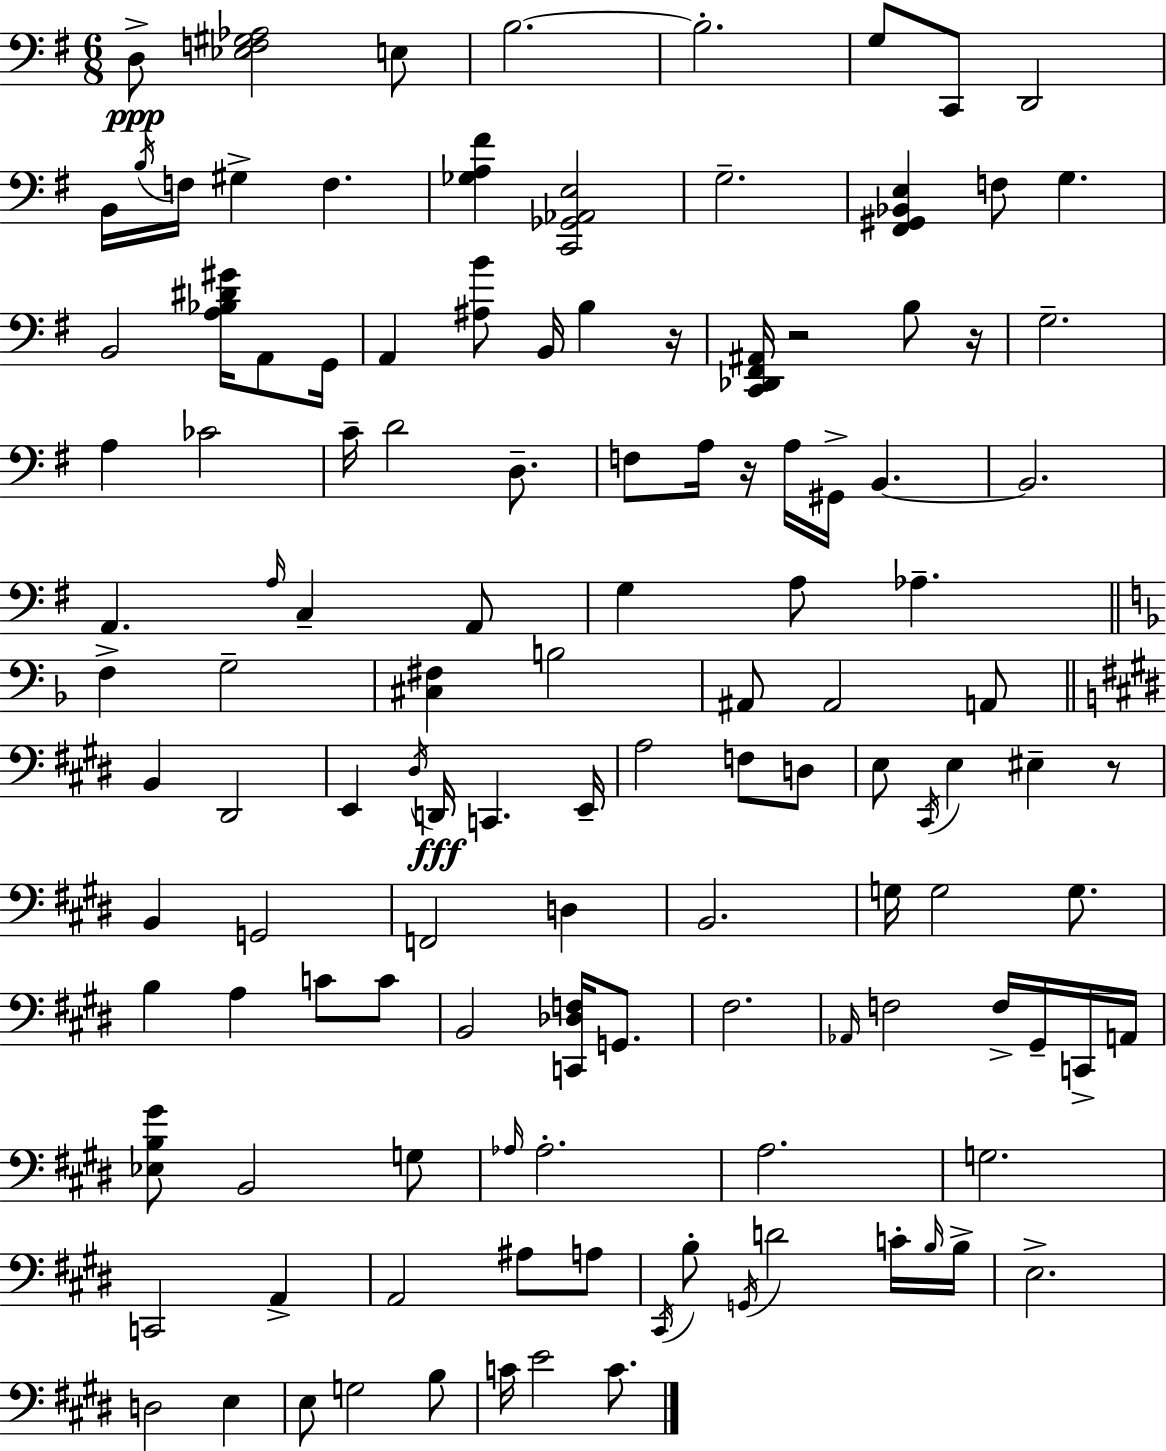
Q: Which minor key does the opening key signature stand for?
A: E minor